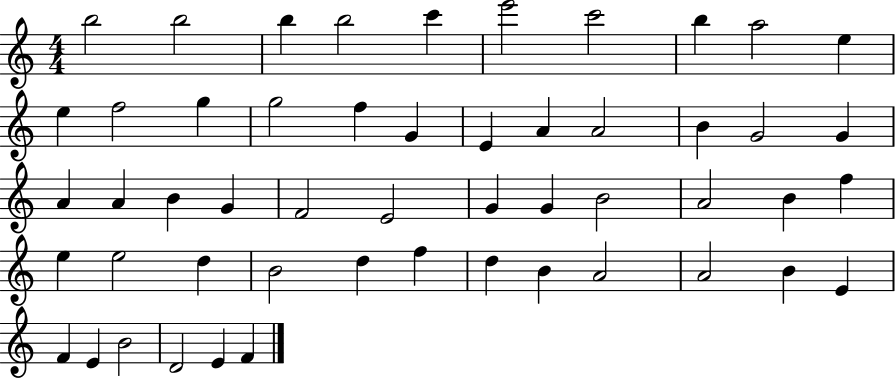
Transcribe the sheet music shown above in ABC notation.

X:1
T:
M:4/4
L:1/8
K:C
b4 b4 | b2 b4 c'2 | e'4 c'4 | b2 a4 e2 |
e2 f4 g2 | g4 f2 G2 | E2 A2 A4 | B2 G4 G2 |
A2 A2 B2 G2 | F4 E4 | G2 G2 B4 | A4 B2 f2 |
e2 e4 d2 | B4 d2 f2 | d2 B2 A4 | A4 B2 E2 |
F2 E2 B4 | D4 E2 F2 |]